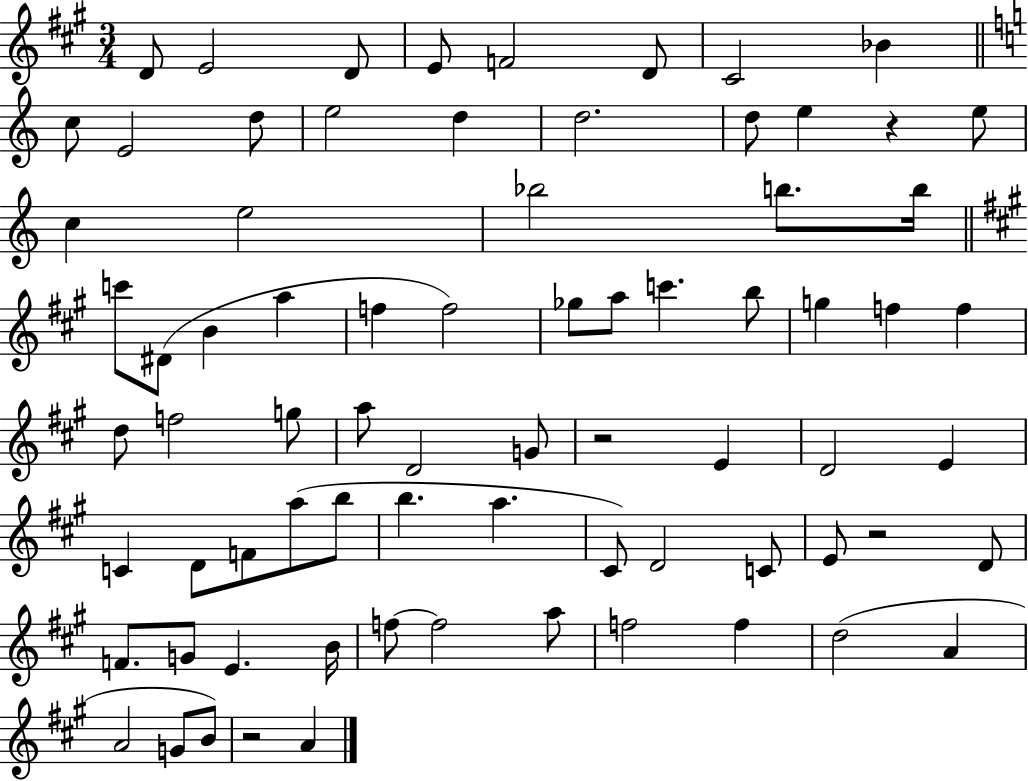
{
  \clef treble
  \numericTimeSignature
  \time 3/4
  \key a \major
  d'8 e'2 d'8 | e'8 f'2 d'8 | cis'2 bes'4 | \bar "||" \break \key c \major c''8 e'2 d''8 | e''2 d''4 | d''2. | d''8 e''4 r4 e''8 | \break c''4 e''2 | bes''2 b''8. b''16 | \bar "||" \break \key a \major c'''8 dis'8( b'4 a''4 | f''4 f''2) | ges''8 a''8 c'''4. b''8 | g''4 f''4 f''4 | \break d''8 f''2 g''8 | a''8 d'2 g'8 | r2 e'4 | d'2 e'4 | \break c'4 d'8 f'8 a''8( b''8 | b''4. a''4. | cis'8) d'2 c'8 | e'8 r2 d'8 | \break f'8. g'8 e'4. b'16 | f''8~ f''2 a''8 | f''2 f''4 | d''2( a'4 | \break a'2 g'8 b'8) | r2 a'4 | \bar "|."
}